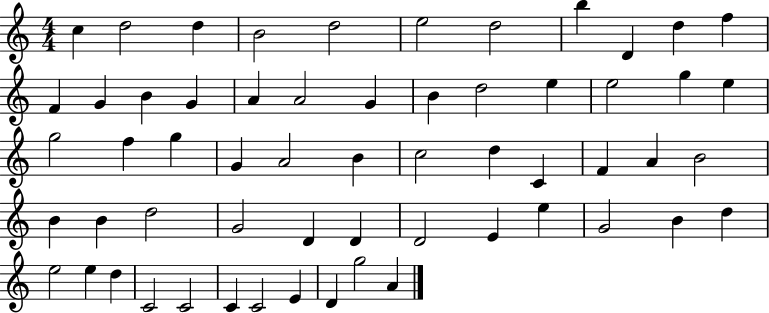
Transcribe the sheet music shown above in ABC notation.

X:1
T:
M:4/4
L:1/8
K:C
c2 d4 d2 | B4 d4 | e4 d4 | b2 D2 d2 f2 |
F2 G2 B2 G2 | A2 A4 G2 | B2 d4 e2 | e4 g2 e2 |
g4 f2 g2 | G2 A4 B2 | c4 d2 C2 | F2 A2 B4 |
B2 B2 d4 | G4 D2 D2 | D4 E2 e2 | G4 B2 d2 |
e4 e2 d2 | C4 C4 | C2 C4 E2 | D2 g4 A2 |]